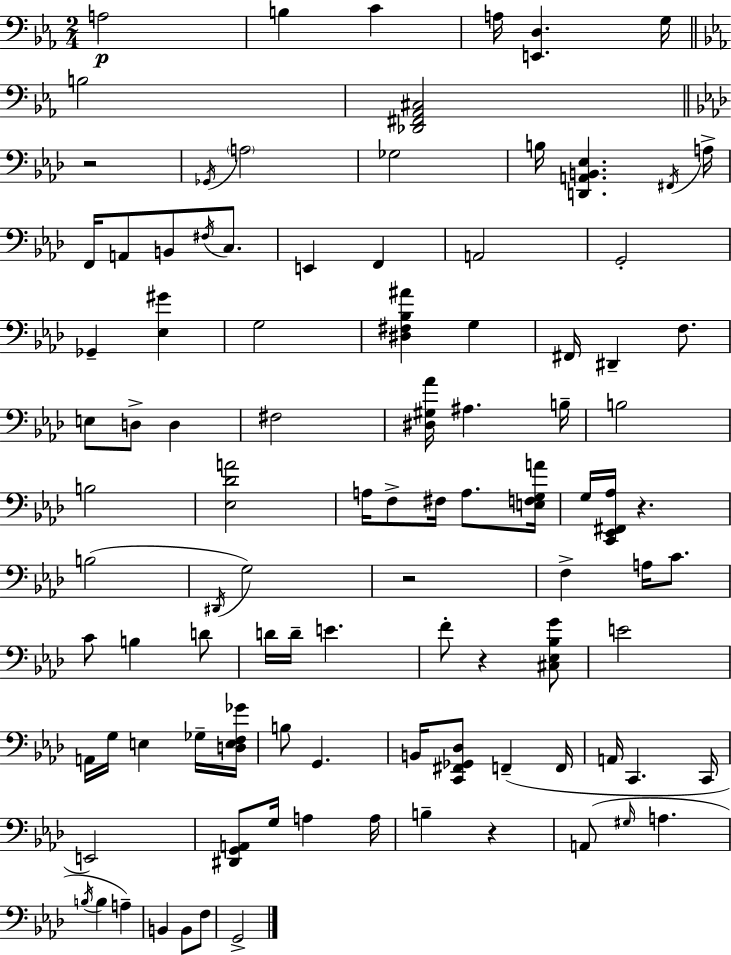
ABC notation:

X:1
T:
M:2/4
L:1/8
K:Eb clef=bass
!p!=A,4 | =B,2 C2 | =A,/2 [=E,,D,]3 G,/2 ||
K:Eb clef=bass
=B,4 | [_D,,^F,,A,,^C,]4 ||
K:Ab clef=bass
z4 | {/_G,,/2} =A,4 | _G,4 | =B,/2 [=D,,=A,,=B,,E,]3 {/^F,,/2} !accent!=A,/2 |
F,,/2 =A,, =B,, {/^F,/2} C,3/2 | =E,,2 F,,2 | =A,,4 | .G,,4 |
!tenuto!_G,,2 [E,^G]2 | G,4 | [^D,^F,B,^A]2 G,2 | ^F,,/2 !tenuto!^D,,2 =F,3/2 |
=E, !accent!=D, =D,2 | ^F,4 | [^D,^G,A]/2 ^A,3 !tenuto!=B,/2 | =B,4 |
=B,4 | [E,D=A]4 | =A,/2 !accent!F, ^F,/2 =A,3/2 [=E,=F,G,=A]/2 | G,/2 [C,,E,,^F,,A,]/2 z3 |
(=B,4 | {/^D,,/2} G,4) | z4 | !accent!F,2 =A,/2 C3/2 |
C =B,2 =D | =D/2 !tenuto!=D/2 =E3 | .F z2 [^C,E,B,G] | =E4 |
=A,,/2 G,/2 =E,2 !tenuto!_G,/2 [=D,=E,F,_G]/2 | =B, G,,3 | =B,,/2 [C,,^F,,_G,,D,] (!tenuto!=F,,2 =F,,/2 | =A,,/2 C,,3 C,,/2 |
=E,,4) | [^D,,G,,=A,,] G,/2 =A,2 =A,/2 | !tenuto!=B,2 z2 | (=A,, {^G,/2} =A,3 |
{/=B,/2} =B,2 !tenuto!=A,2) | =B,,2 =B,, F, | !accent!G,,4 |]